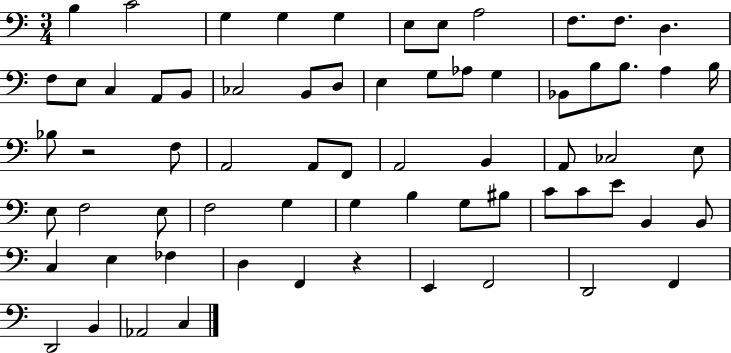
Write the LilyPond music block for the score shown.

{
  \clef bass
  \numericTimeSignature
  \time 3/4
  \key c \major
  b4 c'2 | g4 g4 g4 | e8 e8 a2 | f8. f8. d4. | \break f8 e8 c4 a,8 b,8 | ces2 b,8 d8 | e4 g8 aes8 g4 | bes,8 b8 b8. a4 b16 | \break bes8 r2 f8 | a,2 a,8 f,8 | a,2 b,4 | a,8 ces2 e8 | \break e8 f2 e8 | f2 g4 | g4 b4 g8 bis8 | c'8 c'8 e'8 b,4 b,8 | \break c4 e4 fes4 | d4 f,4 r4 | e,4 f,2 | d,2 f,4 | \break d,2 b,4 | aes,2 c4 | \bar "|."
}